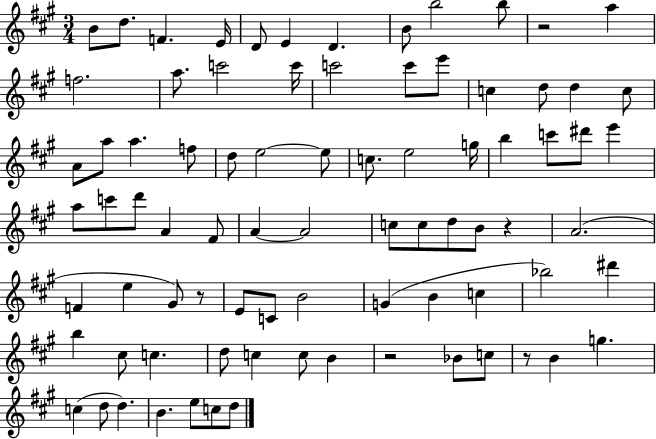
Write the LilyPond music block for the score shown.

{
  \clef treble
  \numericTimeSignature
  \time 3/4
  \key a \major
  b'8 d''8. f'4. e'16 | d'8 e'4 d'4. | b'8 b''2 b''8 | r2 a''4 | \break f''2. | a''8. c'''2 c'''16 | c'''2 c'''8 e'''8 | c''4 d''8 d''4 c''8 | \break a'8 a''8 a''4. f''8 | d''8 e''2~ e''8 | c''8. e''2 g''16 | b''4 c'''8 dis'''8 e'''4 | \break a''8 c'''8 d'''8 a'4 fis'8 | a'4~ a'2 | c''8 c''8 d''8 b'8 r4 | a'2.( | \break f'4 e''4 gis'8) r8 | e'8 c'8 b'2 | g'4( b'4 c''4 | bes''2) dis'''4 | \break b''4 cis''8 c''4. | d''8 c''4 c''8 b'4 | r2 bes'8 c''8 | r8 b'4 g''4. | \break c''4( d''8 d''4.) | b'4. e''8 c''8 d''8 | \bar "|."
}